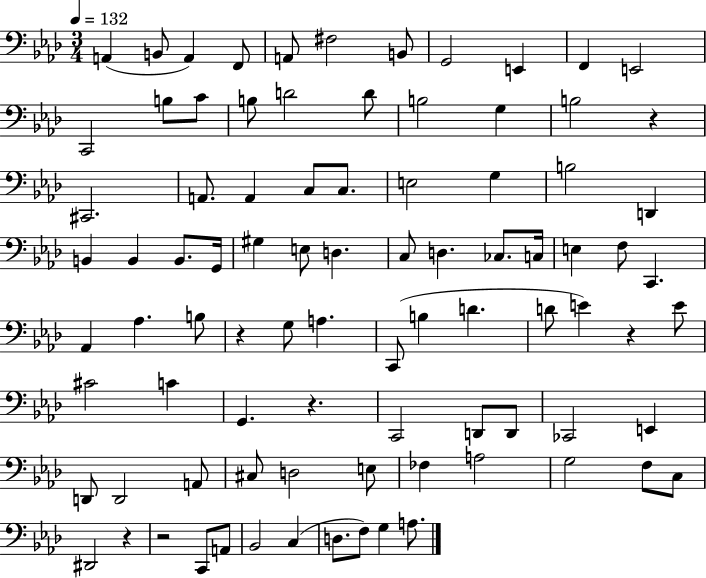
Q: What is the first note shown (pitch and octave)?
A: A2